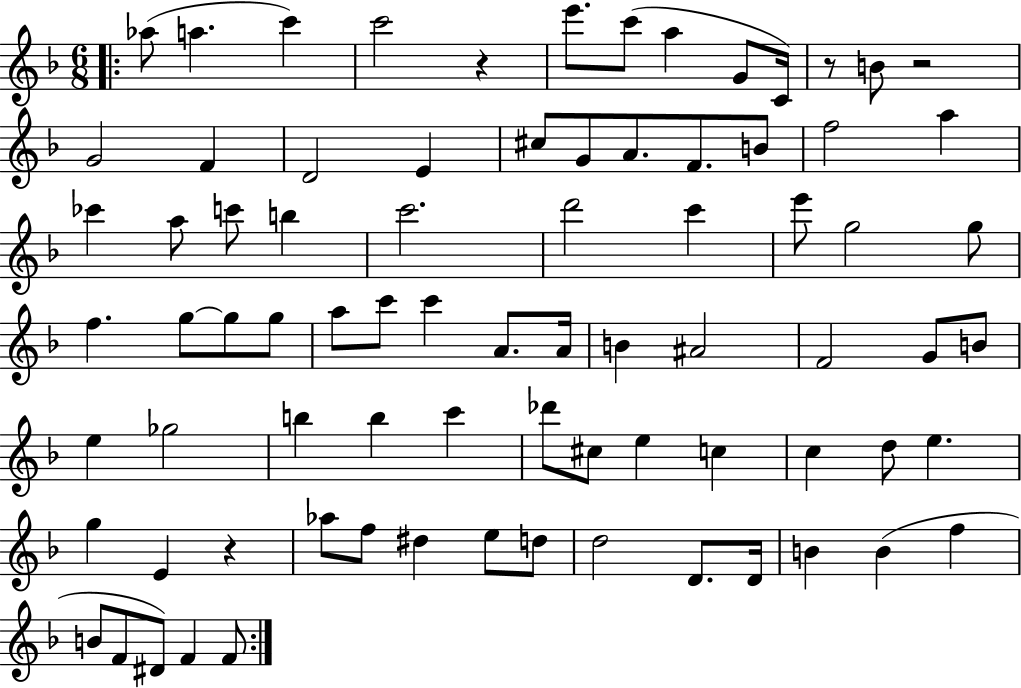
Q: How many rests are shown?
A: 4